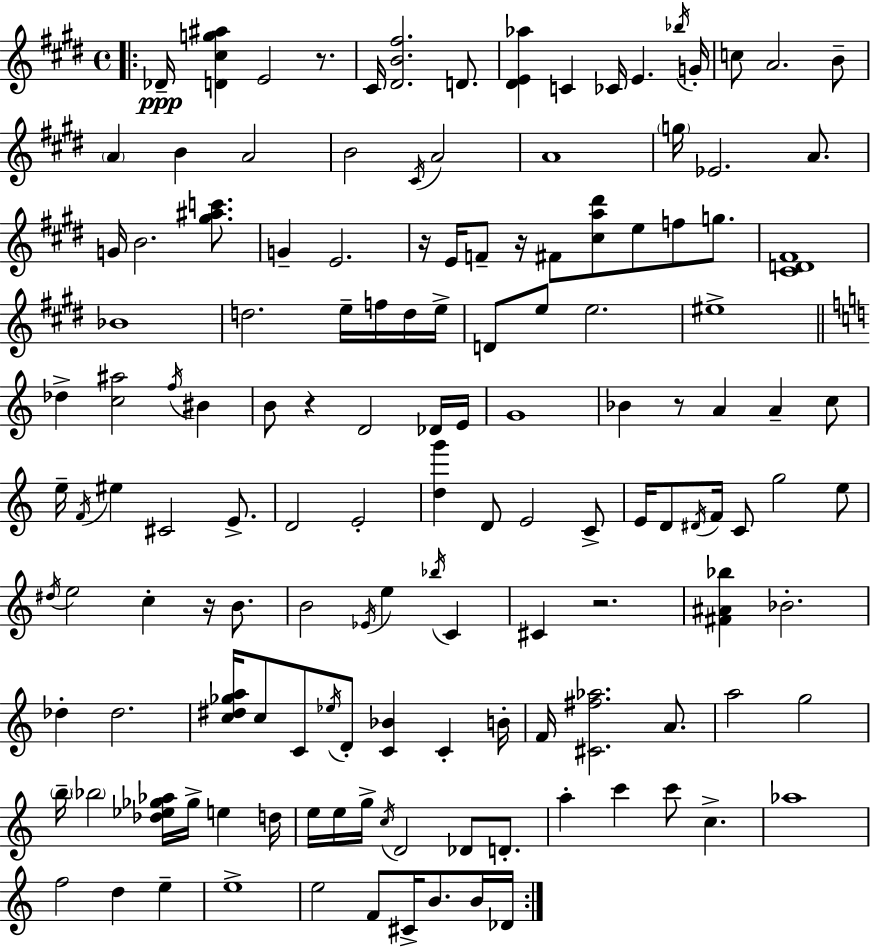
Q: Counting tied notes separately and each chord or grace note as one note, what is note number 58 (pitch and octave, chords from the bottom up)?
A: Bb4